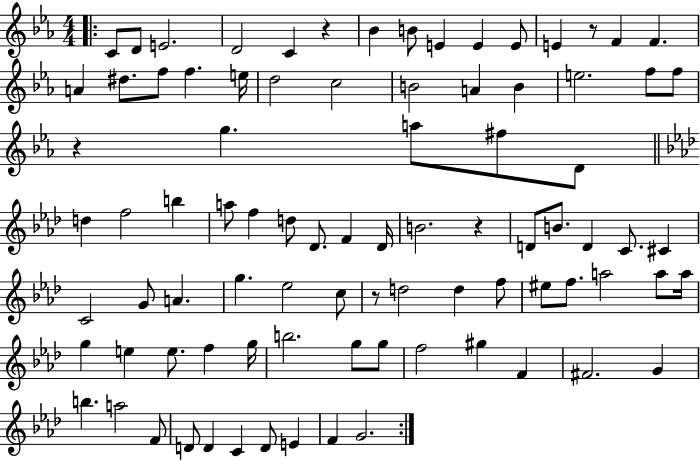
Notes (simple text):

C4/e D4/e E4/h. D4/h C4/q R/q Bb4/q B4/e E4/q E4/q E4/e E4/q R/e F4/q F4/q. A4/q D#5/e. F5/e F5/q. E5/s D5/h C5/h B4/h A4/q B4/q E5/h. F5/e F5/e R/q G5/q. A5/e F#5/e D4/e D5/q F5/h B5/q A5/e F5/q D5/e Db4/e. F4/q Db4/s B4/h. R/q D4/e B4/e. D4/q C4/e. C#4/q C4/h G4/e A4/q. G5/q. Eb5/h C5/e R/e D5/h D5/q F5/e E#5/e F5/e. A5/h A5/e A5/s G5/q E5/q E5/e. F5/q G5/s B5/h. G5/e G5/e F5/h G#5/q F4/q F#4/h. G4/q B5/q. A5/h F4/e D4/e D4/q C4/q D4/e E4/q F4/q G4/h.